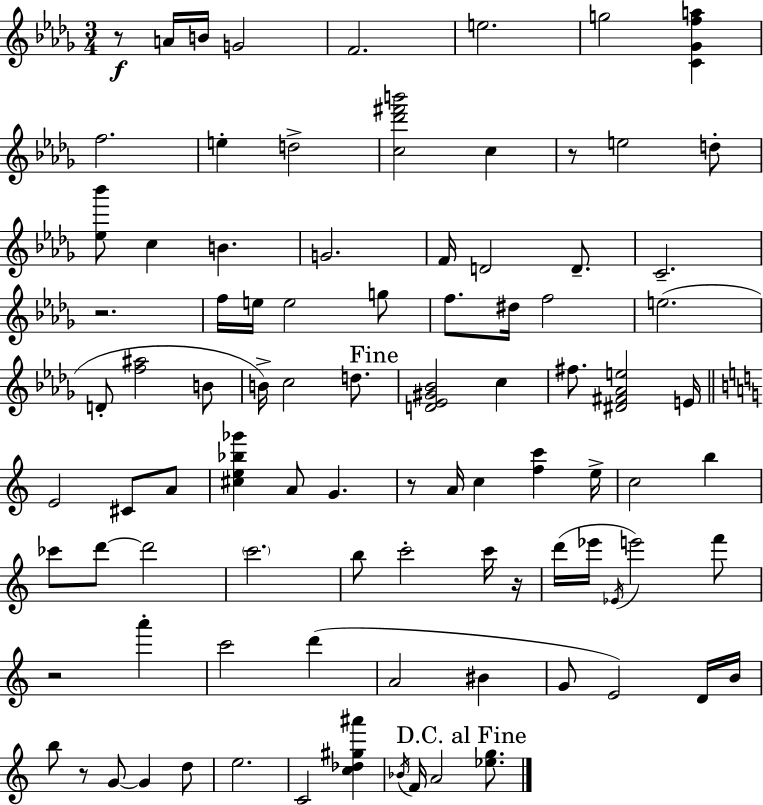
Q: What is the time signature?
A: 3/4